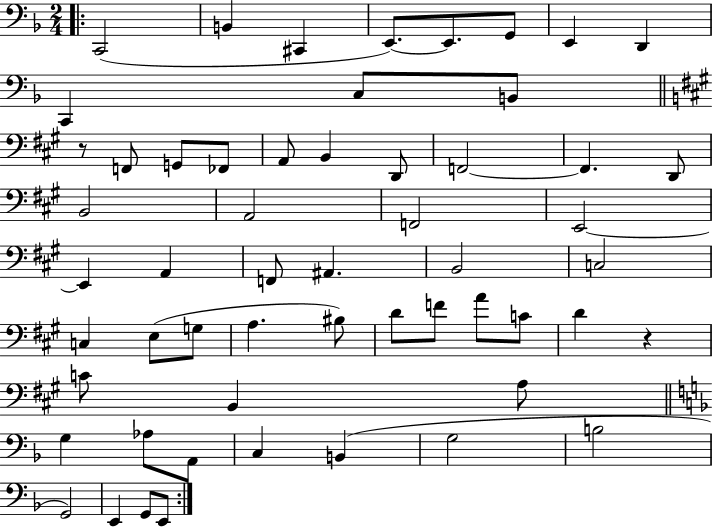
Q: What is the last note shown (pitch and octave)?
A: E2